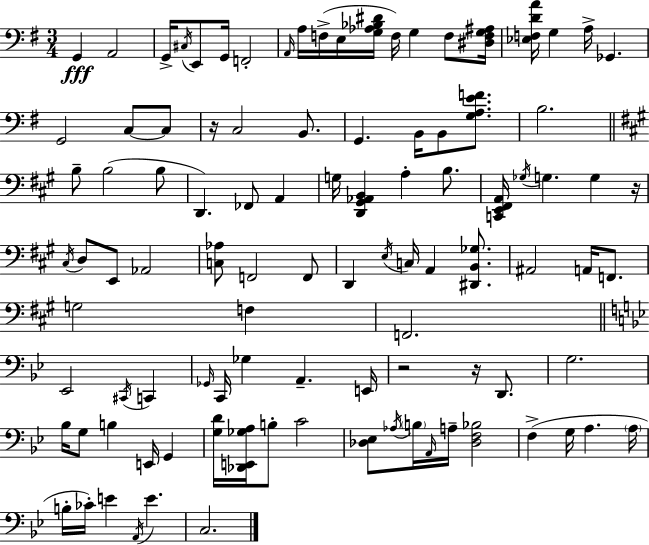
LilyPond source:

{
  \clef bass
  \numericTimeSignature
  \time 3/4
  \key g \major
  g,4\fff a,2 | g,16-> \acciaccatura { cis16 } e,8 g,16 f,2-. | \grace { a,16 } a16 f16->( e16 <g aes bes dis'>16 f16) g4 f8 <dis f g ais>16 | <ees f d' a'>16 g4 a16-> ges,4. | \break g,2 c8~ c8 | r16 c2 b,8. | g,4. b,16 b,8 <g a e' f'>8. | b2. | \break \bar "||" \break \key a \major b8-- b2( b8 | d,4.) fes,8 a,4 | g16 <d, gis, aes, b,>4 a4-. b8. | <c, e, fis, a,>16 \acciaccatura { ges16 } g4. g4 r16 | \break \acciaccatura { cis16 } d8 e,8 aes,2 | <c aes>8 f,2 f,8 | d,4 \acciaccatura { e16 } c16 a,4 <dis, b, ges>8. | ais,2 a,16 f,8. | \break g2 f4 | f,2. | \bar "||" \break \key bes \major ees,2 \acciaccatura { cis,16 } c,4 | \grace { ges,16 } c,16 ges4 a,4.-- e,16 | r2 r16 d,8. | g2. | \break bes16 g8 b4 e,16 g,4 | <g d'>16 <des, e, ges a>16 b8-. c'2 | <des ees>8 \acciaccatura { aes16 } \parenthesize b16 \grace { a,16 } a16-- <des f bes>2 | f4->( g16 a4. \parenthesize a16 | \break b16-. ces'16-.) e'4 \acciaccatura { a,16 } e'4. | c2. | \bar "|."
}